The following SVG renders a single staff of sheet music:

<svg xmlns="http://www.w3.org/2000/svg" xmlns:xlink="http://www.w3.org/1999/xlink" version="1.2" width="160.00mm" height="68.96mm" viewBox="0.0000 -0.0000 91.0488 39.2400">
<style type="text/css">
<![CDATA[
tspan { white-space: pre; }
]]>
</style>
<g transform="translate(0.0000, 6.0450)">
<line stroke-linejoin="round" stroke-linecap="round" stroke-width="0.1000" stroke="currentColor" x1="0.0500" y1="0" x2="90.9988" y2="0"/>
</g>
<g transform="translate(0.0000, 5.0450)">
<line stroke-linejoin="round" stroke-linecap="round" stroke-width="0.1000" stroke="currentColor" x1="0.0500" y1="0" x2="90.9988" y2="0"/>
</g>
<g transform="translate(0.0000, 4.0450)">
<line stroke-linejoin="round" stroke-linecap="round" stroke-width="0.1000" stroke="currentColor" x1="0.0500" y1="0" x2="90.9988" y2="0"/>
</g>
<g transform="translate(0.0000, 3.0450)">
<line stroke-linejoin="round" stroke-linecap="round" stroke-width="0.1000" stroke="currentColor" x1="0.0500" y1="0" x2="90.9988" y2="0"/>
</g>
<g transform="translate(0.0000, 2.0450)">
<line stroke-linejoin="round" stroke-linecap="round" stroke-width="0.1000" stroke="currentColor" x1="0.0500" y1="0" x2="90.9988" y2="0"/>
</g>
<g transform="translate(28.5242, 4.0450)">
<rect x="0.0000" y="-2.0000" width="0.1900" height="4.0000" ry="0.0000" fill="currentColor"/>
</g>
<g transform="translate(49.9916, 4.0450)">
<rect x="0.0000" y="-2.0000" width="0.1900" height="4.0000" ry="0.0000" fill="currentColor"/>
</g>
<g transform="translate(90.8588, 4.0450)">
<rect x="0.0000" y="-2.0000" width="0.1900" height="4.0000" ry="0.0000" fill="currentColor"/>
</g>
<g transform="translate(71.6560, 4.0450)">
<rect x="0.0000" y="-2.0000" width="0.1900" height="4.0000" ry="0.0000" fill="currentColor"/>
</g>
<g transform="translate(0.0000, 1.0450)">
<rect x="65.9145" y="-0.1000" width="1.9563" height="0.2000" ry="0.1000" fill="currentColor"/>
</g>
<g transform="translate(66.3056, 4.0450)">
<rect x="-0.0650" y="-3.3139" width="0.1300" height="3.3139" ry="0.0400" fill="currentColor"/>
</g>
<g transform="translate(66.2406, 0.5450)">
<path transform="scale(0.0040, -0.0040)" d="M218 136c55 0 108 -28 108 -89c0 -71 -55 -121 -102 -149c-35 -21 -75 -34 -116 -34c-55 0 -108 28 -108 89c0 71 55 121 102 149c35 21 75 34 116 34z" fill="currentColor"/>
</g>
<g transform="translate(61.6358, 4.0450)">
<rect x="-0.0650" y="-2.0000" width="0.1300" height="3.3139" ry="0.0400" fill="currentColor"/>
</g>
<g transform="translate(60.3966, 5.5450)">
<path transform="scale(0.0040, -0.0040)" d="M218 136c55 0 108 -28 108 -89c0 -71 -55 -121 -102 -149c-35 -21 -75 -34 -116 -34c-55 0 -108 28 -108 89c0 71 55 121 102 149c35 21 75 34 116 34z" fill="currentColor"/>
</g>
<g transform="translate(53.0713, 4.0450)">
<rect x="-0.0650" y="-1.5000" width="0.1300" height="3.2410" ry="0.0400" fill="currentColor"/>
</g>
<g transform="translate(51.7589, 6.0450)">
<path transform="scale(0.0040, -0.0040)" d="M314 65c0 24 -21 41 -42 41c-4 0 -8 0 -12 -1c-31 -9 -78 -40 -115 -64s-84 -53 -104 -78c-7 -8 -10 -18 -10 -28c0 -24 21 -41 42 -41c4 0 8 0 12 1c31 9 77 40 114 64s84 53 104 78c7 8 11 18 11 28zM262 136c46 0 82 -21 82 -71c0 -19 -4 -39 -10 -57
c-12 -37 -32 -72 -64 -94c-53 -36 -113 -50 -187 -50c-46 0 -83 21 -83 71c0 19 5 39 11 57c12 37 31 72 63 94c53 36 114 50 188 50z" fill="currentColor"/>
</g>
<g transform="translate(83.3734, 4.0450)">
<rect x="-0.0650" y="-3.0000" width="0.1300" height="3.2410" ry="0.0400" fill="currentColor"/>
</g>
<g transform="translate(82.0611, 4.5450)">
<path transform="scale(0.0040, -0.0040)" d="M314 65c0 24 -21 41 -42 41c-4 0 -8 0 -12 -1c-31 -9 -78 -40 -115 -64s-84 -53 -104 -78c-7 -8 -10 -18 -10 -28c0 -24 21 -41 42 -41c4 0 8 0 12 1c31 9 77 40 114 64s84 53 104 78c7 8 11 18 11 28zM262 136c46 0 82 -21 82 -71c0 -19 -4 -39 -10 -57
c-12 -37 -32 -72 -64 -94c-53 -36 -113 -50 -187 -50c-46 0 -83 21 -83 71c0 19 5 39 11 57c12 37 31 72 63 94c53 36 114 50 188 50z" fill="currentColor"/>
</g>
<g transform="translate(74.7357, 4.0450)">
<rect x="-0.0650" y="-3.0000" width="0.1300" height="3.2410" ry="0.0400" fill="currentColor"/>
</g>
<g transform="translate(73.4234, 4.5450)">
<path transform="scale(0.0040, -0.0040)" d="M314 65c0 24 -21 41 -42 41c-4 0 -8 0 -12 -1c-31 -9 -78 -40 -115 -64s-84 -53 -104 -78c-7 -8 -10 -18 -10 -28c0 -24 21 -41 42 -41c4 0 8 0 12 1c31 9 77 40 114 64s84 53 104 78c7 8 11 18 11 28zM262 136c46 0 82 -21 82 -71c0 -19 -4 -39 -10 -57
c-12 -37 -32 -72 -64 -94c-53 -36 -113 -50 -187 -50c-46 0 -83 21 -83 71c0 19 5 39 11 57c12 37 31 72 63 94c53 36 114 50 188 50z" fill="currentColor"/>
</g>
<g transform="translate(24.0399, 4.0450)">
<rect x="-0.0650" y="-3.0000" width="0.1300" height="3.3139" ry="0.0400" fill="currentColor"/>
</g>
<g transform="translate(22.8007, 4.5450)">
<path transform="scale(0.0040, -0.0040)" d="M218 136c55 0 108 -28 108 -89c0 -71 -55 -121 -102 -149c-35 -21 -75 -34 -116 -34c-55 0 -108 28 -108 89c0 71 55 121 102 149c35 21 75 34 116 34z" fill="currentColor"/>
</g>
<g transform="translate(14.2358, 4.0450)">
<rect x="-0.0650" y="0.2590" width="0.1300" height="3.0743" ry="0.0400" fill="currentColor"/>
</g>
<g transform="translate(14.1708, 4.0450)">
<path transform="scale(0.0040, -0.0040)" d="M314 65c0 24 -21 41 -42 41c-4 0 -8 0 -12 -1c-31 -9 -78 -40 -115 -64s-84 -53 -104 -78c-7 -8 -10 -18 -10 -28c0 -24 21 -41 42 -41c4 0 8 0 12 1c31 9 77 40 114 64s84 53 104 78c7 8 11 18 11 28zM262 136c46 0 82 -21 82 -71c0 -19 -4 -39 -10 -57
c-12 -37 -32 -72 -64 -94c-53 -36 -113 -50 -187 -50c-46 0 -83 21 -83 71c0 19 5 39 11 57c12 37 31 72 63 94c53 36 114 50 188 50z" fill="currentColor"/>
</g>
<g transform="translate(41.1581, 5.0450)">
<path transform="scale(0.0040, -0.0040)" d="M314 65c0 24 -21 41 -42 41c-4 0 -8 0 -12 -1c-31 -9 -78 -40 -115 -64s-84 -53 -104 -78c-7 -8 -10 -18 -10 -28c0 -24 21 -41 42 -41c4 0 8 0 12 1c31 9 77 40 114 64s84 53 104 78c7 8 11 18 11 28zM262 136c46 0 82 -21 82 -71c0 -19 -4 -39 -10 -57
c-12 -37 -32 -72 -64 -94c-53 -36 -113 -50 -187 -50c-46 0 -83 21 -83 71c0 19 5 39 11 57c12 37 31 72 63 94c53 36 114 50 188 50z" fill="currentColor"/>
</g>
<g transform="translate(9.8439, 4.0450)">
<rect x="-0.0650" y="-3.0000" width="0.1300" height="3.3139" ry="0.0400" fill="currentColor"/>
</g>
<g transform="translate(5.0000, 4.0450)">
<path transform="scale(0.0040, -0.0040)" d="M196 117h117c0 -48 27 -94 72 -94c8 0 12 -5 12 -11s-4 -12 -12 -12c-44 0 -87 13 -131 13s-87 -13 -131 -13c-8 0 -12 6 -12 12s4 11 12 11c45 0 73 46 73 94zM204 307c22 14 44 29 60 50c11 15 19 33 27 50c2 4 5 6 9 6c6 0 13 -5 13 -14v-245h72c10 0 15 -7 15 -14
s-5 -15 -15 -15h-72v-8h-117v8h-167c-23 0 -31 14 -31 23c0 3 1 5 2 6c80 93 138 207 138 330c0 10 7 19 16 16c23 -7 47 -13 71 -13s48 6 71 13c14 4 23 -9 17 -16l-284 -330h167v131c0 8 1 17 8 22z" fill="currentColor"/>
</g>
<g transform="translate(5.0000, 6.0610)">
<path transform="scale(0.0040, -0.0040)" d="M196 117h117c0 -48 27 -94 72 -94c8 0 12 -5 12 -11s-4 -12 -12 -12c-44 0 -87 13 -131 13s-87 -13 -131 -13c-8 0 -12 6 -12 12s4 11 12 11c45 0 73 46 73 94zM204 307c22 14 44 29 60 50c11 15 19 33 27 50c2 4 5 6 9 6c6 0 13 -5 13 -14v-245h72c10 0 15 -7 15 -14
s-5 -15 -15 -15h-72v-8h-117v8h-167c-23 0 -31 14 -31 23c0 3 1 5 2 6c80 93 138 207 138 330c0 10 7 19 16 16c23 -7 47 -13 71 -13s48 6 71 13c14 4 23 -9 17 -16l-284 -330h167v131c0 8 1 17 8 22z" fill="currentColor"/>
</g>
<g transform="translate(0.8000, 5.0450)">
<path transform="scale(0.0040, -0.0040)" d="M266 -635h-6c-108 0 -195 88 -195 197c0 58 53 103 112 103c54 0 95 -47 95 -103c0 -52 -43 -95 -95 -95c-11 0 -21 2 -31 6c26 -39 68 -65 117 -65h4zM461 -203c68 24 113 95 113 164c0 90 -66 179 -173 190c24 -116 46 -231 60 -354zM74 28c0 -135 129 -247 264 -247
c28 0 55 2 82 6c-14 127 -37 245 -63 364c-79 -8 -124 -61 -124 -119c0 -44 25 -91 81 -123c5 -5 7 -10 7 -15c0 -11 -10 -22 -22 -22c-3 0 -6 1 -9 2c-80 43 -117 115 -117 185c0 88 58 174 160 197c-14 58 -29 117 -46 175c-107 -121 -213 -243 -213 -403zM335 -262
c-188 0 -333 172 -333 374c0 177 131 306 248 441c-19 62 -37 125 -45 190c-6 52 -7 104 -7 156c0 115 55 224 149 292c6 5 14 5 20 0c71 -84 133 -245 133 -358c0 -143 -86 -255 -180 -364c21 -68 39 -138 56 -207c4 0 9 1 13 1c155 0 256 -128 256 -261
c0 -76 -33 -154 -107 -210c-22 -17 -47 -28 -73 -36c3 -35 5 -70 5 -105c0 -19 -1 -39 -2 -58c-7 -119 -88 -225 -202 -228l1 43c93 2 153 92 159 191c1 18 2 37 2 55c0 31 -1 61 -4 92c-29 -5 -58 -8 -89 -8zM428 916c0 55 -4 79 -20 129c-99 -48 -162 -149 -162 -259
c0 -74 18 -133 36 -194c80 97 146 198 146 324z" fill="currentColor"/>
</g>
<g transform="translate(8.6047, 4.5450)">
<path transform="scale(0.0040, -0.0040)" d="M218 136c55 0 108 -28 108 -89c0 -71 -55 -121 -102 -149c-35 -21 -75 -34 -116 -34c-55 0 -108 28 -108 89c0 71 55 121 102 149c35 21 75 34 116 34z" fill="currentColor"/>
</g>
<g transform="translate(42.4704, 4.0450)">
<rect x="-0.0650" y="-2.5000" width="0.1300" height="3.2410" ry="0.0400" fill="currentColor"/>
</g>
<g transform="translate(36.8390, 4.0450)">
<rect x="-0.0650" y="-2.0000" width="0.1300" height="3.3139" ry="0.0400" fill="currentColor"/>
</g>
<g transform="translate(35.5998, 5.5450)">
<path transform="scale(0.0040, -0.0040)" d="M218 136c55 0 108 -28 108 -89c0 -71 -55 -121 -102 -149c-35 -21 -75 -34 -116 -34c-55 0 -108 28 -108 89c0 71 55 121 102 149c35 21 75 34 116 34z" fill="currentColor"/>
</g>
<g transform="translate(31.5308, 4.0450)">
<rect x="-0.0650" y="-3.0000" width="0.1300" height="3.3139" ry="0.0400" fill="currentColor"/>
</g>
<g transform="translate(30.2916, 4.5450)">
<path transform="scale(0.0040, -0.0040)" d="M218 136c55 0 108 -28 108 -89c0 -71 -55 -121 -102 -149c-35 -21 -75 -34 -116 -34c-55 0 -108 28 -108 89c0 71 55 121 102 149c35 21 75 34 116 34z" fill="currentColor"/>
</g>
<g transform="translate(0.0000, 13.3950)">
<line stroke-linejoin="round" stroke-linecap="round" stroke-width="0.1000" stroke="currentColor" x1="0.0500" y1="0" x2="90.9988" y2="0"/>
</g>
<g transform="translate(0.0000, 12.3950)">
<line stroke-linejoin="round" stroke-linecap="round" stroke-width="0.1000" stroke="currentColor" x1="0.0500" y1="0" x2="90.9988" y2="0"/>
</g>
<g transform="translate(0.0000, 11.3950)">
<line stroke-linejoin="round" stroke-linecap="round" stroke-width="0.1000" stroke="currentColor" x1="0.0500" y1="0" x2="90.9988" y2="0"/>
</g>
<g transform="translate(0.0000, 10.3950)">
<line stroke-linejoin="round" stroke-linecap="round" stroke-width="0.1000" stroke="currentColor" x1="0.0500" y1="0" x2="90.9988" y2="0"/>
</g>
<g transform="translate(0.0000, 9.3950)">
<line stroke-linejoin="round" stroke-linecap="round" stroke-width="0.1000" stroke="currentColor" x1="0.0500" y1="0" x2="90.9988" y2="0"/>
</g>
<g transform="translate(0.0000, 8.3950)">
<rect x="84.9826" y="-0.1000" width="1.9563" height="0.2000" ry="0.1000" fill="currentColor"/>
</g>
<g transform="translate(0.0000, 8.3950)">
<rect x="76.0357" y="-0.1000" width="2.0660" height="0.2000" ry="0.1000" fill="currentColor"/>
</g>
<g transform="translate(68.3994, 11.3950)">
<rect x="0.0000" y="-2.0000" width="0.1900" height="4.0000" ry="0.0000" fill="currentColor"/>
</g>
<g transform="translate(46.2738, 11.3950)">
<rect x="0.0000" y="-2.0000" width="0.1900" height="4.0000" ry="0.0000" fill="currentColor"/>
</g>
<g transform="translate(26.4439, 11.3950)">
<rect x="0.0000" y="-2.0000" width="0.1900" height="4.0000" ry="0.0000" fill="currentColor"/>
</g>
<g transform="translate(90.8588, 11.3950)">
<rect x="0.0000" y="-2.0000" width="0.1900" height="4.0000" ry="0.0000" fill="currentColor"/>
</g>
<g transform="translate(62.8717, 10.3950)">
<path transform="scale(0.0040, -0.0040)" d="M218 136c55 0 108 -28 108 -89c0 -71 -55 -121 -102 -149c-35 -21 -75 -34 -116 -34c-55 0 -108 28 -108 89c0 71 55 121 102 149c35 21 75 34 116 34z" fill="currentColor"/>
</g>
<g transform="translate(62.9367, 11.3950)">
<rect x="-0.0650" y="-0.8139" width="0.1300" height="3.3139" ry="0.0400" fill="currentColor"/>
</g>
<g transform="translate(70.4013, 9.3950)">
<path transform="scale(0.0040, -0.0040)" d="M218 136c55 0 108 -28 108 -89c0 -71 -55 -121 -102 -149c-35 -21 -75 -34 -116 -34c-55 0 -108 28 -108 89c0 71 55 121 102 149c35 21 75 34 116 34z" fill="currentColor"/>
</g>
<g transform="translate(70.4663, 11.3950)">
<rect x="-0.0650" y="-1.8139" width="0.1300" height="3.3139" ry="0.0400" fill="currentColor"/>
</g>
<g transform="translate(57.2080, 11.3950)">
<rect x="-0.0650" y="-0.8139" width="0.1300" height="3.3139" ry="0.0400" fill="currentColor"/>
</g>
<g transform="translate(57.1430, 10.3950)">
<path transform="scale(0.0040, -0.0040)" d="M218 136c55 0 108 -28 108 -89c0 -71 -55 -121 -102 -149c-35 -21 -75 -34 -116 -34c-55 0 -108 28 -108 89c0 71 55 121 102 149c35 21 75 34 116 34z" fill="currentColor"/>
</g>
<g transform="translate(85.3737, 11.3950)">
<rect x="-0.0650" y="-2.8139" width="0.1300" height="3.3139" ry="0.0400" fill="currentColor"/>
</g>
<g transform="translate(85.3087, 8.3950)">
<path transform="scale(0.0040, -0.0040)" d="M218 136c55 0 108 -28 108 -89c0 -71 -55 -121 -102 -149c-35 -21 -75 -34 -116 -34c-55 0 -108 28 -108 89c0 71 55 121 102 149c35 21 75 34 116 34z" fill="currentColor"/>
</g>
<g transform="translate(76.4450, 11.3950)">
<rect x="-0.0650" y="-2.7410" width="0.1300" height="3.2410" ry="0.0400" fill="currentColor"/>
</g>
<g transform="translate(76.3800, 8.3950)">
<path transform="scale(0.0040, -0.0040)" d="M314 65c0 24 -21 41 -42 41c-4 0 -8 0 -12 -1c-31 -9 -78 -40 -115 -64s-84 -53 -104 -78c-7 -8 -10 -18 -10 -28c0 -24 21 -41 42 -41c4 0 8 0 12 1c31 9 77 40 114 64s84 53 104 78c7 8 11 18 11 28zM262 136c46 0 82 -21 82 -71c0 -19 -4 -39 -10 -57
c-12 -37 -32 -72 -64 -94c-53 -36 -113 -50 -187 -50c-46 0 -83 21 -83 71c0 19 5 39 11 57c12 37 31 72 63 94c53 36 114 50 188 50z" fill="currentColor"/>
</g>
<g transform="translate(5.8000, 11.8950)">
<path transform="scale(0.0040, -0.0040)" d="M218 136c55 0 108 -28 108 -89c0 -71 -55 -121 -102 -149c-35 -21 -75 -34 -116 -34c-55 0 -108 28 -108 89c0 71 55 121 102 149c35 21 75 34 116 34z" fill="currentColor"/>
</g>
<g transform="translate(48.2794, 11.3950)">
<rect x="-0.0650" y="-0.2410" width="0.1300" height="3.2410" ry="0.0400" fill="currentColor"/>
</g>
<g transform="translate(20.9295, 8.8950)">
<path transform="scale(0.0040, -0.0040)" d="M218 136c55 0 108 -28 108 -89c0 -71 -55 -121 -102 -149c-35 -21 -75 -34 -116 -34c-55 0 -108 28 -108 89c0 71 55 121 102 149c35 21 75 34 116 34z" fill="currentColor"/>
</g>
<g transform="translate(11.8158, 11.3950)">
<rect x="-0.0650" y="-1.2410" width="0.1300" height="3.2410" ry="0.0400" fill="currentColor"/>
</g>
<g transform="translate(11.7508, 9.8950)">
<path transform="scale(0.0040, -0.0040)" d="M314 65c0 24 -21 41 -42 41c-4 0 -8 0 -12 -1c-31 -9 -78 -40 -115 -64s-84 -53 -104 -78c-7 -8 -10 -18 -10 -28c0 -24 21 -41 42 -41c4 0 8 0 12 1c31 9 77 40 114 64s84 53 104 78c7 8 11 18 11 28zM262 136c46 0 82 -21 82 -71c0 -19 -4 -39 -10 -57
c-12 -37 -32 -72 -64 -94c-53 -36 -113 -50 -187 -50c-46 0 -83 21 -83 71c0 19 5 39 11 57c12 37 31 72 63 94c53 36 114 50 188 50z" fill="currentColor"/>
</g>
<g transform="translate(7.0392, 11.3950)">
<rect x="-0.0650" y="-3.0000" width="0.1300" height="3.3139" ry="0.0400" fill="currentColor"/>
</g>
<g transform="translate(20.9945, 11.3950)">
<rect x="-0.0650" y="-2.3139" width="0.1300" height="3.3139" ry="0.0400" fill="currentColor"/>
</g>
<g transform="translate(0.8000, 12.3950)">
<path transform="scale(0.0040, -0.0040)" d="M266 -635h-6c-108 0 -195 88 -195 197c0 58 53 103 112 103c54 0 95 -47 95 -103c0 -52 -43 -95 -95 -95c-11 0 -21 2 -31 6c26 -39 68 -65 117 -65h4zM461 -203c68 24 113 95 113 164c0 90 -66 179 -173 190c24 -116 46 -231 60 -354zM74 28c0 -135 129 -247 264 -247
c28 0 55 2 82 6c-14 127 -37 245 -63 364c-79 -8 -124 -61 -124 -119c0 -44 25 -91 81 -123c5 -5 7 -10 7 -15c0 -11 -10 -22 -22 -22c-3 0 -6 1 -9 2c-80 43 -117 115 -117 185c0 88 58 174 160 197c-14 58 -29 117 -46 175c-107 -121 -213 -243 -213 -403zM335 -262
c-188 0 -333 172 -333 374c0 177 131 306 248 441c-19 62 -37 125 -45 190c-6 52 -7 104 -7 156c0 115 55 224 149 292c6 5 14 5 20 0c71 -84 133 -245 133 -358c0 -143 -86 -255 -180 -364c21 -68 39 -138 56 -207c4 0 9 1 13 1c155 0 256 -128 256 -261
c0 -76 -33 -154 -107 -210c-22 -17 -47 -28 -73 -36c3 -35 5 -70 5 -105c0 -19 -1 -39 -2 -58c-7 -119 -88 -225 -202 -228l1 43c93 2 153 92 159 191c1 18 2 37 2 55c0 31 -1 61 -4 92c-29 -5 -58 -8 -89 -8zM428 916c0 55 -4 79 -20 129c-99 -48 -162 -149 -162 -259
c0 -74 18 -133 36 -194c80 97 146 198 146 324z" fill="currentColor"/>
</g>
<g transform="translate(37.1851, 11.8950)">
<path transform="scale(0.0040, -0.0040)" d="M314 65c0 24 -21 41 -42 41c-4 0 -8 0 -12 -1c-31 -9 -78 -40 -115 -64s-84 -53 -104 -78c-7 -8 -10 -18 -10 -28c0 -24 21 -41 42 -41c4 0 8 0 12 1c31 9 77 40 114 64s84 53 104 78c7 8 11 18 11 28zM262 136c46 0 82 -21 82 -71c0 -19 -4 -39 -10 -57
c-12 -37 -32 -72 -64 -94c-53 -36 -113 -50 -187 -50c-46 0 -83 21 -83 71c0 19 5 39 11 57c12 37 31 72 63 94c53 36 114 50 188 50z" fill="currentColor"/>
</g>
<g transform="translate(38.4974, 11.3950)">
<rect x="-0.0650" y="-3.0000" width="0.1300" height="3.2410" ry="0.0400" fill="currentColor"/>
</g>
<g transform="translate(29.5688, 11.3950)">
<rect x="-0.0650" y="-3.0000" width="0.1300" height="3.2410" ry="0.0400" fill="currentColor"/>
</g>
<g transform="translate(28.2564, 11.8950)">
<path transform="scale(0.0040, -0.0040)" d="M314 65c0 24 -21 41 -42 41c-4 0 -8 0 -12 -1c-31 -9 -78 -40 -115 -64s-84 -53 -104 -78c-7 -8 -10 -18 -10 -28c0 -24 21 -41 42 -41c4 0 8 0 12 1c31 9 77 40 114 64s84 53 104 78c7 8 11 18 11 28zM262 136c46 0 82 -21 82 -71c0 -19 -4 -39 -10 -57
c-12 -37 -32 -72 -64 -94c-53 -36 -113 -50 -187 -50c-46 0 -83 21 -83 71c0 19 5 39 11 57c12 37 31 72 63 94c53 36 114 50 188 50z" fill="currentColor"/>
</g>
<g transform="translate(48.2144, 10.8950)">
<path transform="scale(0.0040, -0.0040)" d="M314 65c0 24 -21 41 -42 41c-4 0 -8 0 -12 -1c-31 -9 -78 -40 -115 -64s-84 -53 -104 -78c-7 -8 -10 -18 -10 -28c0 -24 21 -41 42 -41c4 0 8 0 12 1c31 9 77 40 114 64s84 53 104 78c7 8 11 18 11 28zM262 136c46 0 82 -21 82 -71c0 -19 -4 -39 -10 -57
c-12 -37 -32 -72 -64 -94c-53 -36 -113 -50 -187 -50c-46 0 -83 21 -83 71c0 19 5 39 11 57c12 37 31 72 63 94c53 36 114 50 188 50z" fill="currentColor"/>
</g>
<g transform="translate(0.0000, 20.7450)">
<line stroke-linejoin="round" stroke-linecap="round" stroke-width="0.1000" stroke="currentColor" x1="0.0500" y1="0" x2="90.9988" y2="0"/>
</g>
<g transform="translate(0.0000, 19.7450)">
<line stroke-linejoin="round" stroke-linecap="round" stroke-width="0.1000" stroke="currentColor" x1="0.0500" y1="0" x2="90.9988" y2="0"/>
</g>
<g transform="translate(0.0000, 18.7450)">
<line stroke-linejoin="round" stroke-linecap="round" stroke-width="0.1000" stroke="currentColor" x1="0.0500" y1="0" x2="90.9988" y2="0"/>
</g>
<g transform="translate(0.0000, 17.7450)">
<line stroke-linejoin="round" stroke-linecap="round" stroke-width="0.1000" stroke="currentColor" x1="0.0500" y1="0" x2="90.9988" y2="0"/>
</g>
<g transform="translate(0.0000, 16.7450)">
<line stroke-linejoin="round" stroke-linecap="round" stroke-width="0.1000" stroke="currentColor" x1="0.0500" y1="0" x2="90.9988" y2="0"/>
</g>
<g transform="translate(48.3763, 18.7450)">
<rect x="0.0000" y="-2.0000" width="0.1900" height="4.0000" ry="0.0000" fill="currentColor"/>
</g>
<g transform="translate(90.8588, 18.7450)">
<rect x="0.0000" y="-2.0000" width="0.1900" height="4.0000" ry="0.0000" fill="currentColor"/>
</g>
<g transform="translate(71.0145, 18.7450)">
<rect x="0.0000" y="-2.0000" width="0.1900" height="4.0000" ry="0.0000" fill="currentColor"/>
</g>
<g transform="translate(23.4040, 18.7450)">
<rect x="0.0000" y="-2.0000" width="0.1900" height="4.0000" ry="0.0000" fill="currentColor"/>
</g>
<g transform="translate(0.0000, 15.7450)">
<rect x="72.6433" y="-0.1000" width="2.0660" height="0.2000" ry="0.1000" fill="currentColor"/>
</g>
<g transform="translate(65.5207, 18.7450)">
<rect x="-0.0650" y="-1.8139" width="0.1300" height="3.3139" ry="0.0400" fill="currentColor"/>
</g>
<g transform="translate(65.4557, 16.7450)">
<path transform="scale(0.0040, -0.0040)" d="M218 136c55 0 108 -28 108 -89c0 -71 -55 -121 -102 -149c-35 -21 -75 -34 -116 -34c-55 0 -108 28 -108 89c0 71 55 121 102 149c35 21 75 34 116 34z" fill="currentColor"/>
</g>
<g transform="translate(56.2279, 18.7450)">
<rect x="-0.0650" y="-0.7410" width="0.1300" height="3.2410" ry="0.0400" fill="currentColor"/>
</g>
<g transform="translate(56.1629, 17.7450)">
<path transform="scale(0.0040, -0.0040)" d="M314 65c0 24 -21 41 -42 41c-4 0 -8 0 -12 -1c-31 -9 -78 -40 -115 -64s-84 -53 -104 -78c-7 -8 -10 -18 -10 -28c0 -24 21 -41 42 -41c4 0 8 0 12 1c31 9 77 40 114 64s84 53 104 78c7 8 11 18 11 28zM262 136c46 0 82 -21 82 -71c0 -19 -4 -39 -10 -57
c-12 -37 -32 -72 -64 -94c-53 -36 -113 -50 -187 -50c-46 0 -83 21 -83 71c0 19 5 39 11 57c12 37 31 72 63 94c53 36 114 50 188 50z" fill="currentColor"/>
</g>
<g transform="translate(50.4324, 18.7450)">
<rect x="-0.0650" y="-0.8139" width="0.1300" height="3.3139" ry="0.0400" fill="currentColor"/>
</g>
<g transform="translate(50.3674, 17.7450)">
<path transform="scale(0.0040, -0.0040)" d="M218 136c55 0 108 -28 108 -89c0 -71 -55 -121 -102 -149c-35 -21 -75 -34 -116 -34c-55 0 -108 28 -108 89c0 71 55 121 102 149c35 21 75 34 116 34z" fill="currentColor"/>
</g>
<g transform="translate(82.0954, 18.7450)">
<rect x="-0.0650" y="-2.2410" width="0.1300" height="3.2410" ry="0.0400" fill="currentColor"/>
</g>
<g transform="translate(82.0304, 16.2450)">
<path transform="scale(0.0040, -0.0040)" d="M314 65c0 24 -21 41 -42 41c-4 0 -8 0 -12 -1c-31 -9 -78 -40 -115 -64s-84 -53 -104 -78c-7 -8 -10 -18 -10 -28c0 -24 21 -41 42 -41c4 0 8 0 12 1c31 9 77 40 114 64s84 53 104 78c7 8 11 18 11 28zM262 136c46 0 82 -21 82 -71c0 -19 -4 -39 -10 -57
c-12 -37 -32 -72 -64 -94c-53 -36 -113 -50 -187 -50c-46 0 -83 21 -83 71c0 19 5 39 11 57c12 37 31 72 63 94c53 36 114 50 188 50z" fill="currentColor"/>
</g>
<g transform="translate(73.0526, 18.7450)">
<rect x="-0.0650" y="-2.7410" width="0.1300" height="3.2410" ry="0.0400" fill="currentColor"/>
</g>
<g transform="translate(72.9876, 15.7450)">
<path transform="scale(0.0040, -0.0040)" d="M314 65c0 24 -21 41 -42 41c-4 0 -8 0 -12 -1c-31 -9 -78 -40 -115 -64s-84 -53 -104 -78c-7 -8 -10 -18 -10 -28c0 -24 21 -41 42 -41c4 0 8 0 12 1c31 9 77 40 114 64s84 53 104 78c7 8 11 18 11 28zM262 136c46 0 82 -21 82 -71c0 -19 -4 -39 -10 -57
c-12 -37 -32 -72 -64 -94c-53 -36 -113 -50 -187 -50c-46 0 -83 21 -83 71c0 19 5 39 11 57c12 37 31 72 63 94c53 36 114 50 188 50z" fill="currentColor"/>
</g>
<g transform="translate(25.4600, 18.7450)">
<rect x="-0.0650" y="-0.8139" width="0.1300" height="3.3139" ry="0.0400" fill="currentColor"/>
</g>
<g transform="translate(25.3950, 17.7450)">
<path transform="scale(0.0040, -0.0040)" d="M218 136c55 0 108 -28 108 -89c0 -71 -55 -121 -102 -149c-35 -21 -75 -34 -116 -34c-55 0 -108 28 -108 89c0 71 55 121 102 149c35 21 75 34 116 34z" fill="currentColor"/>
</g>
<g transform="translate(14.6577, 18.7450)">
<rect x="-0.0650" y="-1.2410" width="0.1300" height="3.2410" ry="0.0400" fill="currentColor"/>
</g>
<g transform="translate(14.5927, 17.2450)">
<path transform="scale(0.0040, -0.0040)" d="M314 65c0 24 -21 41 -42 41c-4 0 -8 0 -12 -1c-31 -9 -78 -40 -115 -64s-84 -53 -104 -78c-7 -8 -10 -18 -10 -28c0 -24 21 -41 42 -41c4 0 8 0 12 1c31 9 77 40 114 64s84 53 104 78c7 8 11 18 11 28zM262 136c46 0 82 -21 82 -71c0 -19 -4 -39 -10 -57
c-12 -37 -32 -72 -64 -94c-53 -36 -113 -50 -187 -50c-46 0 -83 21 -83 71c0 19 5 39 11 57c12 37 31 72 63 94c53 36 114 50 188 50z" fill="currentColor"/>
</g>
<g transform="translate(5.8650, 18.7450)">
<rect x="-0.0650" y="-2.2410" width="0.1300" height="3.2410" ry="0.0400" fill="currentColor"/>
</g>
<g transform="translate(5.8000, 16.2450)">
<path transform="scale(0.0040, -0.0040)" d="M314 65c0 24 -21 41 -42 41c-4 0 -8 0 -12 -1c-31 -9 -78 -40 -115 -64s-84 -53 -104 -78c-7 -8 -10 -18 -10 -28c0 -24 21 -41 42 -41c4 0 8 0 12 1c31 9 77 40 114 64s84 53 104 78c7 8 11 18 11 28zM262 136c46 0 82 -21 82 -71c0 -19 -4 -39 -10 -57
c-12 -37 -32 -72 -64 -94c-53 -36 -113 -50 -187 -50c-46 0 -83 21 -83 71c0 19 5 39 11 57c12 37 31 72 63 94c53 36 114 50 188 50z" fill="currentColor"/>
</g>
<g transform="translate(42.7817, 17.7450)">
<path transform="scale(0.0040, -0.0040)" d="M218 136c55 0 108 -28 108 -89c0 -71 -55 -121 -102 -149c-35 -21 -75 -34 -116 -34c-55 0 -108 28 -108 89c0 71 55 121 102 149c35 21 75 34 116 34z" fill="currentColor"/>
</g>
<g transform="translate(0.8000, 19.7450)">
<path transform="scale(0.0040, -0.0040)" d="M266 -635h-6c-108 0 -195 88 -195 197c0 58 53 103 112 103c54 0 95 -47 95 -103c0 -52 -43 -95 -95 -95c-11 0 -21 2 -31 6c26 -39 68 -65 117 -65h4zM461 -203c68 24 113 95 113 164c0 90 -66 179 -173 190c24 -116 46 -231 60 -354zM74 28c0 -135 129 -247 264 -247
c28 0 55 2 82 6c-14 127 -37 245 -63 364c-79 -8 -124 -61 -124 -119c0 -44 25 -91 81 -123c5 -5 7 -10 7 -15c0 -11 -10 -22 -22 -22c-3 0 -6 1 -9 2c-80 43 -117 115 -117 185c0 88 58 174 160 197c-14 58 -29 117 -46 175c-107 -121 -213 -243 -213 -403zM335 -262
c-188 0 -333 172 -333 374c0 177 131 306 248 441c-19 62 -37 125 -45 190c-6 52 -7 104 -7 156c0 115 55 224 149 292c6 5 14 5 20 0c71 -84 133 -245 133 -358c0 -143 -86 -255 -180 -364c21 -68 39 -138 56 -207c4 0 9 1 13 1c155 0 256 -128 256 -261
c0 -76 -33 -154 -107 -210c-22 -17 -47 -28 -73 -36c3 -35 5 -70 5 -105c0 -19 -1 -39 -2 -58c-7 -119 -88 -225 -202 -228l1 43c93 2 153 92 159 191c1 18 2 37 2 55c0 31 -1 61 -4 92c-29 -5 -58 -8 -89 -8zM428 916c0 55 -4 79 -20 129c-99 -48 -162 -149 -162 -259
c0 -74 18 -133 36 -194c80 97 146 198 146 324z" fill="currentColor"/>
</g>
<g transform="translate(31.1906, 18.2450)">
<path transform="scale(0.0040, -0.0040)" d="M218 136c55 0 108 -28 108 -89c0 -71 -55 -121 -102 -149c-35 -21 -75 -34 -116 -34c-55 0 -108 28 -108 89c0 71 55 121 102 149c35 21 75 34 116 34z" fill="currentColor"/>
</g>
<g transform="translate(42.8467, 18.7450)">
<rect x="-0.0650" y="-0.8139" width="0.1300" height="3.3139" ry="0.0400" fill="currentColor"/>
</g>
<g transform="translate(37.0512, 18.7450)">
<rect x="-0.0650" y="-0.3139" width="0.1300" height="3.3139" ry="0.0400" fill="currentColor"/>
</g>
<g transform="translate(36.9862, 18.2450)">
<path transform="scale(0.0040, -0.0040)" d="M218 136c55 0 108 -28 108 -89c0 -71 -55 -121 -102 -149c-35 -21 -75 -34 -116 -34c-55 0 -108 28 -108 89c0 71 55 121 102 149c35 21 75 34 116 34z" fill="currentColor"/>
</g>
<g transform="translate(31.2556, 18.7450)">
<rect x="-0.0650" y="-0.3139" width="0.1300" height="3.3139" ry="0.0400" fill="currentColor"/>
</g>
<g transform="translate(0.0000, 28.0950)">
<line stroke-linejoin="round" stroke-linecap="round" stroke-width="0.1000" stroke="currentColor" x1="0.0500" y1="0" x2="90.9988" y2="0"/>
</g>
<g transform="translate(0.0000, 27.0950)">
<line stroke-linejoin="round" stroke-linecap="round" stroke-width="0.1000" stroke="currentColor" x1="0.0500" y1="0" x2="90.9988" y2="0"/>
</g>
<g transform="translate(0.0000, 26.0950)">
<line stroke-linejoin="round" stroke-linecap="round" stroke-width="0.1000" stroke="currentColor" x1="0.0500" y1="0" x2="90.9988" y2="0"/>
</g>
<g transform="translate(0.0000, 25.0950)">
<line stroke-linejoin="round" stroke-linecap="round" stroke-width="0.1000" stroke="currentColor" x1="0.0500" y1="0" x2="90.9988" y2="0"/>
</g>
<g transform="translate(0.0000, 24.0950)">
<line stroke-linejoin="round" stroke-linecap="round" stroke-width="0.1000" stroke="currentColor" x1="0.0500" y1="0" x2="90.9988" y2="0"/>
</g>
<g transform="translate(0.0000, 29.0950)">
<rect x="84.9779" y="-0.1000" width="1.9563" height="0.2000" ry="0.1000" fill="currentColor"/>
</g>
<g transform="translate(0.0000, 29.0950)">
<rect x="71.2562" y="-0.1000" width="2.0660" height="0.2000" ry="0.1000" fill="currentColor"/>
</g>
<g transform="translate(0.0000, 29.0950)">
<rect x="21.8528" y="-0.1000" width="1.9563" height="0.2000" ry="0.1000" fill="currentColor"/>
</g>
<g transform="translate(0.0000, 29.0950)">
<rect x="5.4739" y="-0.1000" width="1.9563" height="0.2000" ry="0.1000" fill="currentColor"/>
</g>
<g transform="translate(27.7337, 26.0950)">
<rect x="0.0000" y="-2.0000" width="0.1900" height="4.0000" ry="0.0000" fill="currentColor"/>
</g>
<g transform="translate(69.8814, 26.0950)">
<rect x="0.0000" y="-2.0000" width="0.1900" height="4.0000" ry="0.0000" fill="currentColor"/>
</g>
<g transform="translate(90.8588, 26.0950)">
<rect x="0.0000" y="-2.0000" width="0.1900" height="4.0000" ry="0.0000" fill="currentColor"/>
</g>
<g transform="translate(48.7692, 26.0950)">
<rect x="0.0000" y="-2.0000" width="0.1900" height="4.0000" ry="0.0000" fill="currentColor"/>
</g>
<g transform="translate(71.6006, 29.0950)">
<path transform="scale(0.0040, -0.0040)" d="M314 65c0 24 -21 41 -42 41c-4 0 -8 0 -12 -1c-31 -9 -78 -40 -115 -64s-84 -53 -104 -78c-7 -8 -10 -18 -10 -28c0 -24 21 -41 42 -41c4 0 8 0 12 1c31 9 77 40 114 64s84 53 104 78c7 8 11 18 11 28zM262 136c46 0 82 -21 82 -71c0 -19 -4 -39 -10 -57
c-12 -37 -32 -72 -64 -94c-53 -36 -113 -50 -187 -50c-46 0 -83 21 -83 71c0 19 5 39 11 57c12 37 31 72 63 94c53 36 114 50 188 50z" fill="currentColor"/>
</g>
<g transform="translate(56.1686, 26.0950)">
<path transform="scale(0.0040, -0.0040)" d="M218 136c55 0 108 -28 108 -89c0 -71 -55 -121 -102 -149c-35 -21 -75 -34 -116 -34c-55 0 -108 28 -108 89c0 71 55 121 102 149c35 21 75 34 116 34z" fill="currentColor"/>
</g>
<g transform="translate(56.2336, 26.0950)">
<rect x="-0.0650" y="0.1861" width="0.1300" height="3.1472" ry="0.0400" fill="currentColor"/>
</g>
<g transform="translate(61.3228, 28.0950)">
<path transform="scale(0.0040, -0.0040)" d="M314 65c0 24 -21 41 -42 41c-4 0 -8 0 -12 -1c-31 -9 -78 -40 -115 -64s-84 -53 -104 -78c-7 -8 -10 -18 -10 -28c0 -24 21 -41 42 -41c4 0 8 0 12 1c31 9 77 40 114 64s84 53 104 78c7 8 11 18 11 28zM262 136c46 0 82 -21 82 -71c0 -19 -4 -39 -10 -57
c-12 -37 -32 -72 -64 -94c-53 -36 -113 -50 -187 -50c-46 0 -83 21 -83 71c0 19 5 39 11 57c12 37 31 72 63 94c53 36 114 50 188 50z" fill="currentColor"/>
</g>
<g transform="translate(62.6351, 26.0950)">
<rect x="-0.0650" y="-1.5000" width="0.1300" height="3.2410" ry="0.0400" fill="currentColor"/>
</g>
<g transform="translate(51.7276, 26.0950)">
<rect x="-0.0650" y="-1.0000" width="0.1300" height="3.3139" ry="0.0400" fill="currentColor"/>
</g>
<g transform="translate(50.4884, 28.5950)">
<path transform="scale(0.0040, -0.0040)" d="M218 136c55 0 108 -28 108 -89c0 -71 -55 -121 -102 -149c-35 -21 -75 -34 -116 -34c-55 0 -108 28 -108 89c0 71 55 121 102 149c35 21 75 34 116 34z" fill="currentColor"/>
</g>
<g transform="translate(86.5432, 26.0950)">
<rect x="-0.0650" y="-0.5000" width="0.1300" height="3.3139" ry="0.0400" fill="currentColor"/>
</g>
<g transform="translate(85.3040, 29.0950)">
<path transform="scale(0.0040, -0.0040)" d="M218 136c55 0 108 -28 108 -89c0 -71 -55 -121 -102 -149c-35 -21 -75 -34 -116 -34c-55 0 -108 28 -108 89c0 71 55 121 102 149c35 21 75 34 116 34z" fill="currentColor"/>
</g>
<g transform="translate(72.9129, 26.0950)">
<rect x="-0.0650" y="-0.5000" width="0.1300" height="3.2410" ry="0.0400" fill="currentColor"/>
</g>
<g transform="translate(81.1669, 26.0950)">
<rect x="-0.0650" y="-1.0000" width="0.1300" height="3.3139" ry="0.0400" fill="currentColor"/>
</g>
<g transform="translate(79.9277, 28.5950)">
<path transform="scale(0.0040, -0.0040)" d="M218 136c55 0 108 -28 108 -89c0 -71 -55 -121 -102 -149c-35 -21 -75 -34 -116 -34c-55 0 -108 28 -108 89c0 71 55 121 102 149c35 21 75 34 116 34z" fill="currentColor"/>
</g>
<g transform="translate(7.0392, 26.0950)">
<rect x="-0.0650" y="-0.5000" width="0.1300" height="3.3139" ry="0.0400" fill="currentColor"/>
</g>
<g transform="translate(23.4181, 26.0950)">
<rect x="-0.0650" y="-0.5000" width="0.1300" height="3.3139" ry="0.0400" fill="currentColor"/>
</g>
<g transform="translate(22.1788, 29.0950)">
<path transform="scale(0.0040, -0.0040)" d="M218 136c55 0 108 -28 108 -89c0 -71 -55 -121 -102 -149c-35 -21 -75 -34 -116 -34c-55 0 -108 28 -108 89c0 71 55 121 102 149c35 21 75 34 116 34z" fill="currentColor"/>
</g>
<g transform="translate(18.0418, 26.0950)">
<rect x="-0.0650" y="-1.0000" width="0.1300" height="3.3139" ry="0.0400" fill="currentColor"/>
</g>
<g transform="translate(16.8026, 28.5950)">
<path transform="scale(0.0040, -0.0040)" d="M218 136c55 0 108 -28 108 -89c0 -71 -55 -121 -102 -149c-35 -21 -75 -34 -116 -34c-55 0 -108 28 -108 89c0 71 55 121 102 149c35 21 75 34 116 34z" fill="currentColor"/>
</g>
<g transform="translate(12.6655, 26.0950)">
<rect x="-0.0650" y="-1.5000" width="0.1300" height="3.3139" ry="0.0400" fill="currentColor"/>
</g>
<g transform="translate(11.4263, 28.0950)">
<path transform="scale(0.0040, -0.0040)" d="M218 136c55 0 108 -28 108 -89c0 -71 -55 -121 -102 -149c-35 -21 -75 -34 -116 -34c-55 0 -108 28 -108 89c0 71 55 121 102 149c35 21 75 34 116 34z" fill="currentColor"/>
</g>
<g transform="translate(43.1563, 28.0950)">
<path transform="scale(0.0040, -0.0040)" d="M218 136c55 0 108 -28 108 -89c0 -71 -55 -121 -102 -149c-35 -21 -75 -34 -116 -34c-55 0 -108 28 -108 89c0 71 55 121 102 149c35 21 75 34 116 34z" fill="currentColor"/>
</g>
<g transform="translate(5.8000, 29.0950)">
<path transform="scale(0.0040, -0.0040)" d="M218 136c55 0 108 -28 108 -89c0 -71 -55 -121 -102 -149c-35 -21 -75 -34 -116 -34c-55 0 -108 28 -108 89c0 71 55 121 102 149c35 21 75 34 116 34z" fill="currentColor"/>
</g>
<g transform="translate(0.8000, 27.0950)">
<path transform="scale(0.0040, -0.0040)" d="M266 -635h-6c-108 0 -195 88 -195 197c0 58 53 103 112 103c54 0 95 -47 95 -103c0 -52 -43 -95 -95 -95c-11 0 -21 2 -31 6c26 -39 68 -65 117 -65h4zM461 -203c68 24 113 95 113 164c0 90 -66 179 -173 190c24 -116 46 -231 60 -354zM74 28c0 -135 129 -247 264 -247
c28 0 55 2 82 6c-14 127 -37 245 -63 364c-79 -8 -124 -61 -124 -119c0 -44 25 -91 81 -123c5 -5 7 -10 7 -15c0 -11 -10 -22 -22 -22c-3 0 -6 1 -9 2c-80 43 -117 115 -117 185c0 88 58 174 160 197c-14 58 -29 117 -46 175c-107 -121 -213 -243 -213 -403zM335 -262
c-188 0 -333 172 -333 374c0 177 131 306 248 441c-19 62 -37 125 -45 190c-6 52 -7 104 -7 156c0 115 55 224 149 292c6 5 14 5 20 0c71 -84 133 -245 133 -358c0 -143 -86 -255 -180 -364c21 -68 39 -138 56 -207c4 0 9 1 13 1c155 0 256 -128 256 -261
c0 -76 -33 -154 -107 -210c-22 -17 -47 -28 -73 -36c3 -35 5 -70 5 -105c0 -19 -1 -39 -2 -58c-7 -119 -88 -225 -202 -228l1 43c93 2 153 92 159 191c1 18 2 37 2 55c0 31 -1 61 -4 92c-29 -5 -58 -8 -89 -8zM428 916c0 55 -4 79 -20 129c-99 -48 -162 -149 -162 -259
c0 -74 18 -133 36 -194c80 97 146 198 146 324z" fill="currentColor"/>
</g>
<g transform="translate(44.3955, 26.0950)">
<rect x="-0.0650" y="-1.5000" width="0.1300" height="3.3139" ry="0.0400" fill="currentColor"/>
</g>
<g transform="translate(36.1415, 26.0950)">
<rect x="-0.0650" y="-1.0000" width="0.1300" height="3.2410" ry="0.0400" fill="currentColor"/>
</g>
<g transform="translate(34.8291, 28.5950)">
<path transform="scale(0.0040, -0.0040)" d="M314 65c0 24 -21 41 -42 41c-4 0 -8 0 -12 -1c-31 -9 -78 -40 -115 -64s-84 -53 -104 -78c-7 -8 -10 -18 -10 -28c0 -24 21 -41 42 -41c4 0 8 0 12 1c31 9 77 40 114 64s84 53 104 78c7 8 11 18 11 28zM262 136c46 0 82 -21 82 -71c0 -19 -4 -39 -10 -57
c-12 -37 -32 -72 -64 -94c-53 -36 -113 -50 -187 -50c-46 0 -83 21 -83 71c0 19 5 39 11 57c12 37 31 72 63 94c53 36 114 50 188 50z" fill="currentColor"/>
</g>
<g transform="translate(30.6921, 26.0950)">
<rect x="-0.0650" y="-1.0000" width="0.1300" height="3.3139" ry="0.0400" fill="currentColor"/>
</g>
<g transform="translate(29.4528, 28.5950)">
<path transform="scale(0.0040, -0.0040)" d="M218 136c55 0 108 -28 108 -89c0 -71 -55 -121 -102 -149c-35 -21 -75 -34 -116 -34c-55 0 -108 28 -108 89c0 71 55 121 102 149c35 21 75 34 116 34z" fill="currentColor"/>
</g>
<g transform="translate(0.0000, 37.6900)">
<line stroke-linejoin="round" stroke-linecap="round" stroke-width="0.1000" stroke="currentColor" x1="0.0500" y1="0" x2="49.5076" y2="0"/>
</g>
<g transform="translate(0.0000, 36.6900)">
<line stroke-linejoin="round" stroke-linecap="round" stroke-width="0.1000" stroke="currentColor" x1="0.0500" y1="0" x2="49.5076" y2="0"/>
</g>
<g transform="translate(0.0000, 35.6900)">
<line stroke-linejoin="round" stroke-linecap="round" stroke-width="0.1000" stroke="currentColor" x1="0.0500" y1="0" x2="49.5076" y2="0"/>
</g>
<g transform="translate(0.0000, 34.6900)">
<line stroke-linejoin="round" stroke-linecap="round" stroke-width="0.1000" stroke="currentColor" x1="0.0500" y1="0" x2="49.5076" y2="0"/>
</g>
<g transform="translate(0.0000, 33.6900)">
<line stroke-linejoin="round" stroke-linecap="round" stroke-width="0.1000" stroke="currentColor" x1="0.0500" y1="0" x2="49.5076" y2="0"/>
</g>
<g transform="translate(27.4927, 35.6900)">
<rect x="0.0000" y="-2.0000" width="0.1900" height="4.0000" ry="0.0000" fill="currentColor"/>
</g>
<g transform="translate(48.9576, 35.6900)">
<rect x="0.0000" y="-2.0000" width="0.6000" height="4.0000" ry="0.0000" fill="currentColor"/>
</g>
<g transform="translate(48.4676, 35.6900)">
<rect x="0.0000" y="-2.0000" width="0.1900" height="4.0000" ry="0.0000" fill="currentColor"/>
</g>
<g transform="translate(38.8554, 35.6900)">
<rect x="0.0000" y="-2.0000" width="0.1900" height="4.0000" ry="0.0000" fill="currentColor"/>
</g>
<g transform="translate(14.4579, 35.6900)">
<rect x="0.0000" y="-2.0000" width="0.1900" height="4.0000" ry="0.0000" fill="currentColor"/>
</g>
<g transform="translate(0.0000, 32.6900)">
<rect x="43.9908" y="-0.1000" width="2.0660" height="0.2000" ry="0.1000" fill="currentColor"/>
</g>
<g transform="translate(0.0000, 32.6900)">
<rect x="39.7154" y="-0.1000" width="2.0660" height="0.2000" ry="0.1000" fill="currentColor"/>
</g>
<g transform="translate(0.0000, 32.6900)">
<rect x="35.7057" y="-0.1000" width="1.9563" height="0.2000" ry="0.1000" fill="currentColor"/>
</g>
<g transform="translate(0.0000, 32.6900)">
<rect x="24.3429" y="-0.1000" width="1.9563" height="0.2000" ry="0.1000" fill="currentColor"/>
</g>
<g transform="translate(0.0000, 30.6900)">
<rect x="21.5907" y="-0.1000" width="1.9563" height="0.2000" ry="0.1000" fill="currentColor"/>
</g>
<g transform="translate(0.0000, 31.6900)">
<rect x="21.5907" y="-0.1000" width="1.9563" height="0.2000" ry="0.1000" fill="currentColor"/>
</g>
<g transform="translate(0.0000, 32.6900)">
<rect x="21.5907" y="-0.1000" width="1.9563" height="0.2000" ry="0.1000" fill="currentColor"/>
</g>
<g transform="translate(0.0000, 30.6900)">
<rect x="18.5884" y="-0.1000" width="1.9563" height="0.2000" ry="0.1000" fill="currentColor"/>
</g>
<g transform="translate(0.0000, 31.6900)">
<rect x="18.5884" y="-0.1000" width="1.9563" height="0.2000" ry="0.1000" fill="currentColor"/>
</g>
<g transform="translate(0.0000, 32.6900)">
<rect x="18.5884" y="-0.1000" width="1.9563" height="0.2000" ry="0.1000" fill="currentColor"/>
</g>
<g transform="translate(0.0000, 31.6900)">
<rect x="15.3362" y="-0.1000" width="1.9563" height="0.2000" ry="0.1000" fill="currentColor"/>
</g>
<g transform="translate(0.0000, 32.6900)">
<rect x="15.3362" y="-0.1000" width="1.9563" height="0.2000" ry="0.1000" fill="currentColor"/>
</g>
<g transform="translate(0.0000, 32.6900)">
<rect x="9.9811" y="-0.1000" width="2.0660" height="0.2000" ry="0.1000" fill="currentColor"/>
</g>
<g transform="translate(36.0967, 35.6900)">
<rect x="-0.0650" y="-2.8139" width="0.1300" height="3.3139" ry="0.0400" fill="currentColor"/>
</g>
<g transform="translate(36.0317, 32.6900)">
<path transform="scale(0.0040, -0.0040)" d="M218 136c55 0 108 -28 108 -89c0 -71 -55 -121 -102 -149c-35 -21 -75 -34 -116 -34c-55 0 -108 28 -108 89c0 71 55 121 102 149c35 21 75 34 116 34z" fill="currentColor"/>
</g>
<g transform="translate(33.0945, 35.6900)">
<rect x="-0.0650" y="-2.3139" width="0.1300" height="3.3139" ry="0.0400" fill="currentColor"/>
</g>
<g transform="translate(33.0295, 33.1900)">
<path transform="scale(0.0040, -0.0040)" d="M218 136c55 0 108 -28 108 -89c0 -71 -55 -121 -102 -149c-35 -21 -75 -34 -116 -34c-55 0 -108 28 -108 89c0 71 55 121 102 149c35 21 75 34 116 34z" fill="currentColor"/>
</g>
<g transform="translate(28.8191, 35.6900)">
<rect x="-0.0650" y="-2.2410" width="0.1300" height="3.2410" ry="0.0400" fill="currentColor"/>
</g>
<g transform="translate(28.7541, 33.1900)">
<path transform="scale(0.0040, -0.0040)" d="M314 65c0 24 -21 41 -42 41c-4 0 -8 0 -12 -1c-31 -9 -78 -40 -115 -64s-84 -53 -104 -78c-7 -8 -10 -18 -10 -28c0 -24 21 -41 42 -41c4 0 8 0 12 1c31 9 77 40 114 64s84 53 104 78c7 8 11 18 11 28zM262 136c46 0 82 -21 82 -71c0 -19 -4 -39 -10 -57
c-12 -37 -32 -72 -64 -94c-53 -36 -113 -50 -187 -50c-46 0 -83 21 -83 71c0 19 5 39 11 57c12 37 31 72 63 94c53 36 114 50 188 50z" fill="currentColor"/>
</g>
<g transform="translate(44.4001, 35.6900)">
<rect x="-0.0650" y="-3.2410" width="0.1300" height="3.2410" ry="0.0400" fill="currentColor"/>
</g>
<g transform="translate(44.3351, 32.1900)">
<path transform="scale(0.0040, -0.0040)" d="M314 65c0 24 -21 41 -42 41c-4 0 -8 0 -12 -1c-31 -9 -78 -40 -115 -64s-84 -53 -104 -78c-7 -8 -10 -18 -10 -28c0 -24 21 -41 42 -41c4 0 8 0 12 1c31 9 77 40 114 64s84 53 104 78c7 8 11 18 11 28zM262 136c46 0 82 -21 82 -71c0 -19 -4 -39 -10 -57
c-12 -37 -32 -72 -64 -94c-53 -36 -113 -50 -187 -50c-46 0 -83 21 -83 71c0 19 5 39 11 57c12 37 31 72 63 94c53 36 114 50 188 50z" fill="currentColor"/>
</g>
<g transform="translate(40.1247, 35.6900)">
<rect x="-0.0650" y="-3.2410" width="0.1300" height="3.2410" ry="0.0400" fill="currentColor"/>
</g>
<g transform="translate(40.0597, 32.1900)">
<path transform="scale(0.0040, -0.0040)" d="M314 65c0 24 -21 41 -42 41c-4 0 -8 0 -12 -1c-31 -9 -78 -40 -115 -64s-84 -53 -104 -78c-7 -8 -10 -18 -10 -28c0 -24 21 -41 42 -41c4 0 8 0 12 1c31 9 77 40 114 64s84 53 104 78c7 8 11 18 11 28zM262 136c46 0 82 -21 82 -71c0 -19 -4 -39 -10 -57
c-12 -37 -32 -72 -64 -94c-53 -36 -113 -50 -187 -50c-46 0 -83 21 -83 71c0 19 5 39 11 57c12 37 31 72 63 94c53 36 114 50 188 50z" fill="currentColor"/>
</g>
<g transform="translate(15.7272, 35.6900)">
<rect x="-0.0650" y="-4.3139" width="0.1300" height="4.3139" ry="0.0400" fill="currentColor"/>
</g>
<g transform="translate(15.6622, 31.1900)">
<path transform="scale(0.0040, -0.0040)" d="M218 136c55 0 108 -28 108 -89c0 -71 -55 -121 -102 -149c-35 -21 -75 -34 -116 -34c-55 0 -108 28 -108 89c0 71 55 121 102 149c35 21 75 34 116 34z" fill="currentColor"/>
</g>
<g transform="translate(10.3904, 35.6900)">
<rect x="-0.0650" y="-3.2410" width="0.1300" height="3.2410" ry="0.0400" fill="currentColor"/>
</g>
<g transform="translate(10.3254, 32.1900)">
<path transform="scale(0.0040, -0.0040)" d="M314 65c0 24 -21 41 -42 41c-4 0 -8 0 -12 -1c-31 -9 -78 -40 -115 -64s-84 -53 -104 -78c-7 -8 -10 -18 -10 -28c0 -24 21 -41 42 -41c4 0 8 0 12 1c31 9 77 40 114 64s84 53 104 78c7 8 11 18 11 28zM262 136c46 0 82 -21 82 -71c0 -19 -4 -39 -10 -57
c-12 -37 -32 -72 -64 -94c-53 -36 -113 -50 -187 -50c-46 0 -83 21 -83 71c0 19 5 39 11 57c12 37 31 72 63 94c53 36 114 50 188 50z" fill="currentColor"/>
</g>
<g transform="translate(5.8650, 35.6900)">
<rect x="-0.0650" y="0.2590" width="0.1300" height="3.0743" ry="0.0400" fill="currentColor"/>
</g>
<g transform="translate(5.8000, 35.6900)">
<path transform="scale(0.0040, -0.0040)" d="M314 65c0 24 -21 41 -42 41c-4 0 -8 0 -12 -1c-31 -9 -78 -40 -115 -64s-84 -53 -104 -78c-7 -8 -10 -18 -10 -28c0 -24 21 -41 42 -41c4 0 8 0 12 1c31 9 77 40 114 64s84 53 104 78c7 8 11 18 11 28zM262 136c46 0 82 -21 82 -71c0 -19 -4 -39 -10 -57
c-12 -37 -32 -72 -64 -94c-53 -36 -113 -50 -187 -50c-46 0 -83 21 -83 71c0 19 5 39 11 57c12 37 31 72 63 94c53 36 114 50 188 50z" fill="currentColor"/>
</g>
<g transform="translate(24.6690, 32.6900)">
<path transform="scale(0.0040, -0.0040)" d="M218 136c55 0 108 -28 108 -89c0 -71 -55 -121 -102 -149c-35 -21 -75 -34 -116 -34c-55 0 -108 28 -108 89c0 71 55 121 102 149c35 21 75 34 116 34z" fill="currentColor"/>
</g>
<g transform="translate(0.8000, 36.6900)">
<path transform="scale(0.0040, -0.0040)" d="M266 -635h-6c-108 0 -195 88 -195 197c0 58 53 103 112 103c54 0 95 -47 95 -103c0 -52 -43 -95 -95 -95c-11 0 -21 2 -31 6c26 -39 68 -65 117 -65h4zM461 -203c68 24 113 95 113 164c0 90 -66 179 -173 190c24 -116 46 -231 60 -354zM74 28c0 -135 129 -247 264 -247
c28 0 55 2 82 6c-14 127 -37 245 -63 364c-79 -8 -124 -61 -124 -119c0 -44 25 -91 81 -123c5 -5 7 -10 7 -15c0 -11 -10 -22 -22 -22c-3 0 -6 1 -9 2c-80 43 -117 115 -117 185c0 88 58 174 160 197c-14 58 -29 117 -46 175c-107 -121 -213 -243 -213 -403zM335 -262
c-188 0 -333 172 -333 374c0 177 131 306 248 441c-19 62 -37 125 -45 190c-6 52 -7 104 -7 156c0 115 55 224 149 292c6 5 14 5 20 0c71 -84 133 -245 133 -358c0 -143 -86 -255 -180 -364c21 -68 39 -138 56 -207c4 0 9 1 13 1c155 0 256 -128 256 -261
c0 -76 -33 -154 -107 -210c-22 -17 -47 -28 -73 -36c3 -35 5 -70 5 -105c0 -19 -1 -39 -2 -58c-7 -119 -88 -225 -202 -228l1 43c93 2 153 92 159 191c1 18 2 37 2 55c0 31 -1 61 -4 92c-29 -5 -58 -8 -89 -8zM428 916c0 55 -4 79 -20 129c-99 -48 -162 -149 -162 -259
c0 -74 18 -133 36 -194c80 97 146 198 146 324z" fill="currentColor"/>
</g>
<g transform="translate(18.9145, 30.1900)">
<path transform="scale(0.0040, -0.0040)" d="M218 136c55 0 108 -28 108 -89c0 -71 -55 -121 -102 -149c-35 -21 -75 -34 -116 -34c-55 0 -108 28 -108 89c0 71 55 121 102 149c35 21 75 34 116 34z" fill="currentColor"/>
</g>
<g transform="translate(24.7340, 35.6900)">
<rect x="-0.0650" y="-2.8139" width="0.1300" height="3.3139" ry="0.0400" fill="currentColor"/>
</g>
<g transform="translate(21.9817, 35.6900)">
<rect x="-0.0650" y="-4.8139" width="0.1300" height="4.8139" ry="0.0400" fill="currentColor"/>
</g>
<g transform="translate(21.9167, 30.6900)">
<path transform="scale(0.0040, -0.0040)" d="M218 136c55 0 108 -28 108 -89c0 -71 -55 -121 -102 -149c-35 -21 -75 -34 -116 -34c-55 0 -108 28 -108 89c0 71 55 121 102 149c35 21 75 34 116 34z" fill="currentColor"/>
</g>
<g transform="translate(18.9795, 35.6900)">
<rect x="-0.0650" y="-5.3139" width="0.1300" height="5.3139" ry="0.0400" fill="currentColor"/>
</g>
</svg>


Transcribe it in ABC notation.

X:1
T:
M:4/4
L:1/8
K:C
A2 B4 A2 | A2 F2 G4 | E4 F2 b2 | A4 A4 |
A2 e4 g2 | A4 A4 | c4 d2 d2 | f2 a4 a2 |
g4 e4 | d2 c2 c2 d2 | d2 d4 f2 | a4 g4 |
C2 E2 D2 C2 | D2 D4 E2 | D2 B2 E4 | C4 D2 C2 |
B4 b4 | d'2 f'2 e'2 a2 | g4 g2 a2 | b4 b4 |]